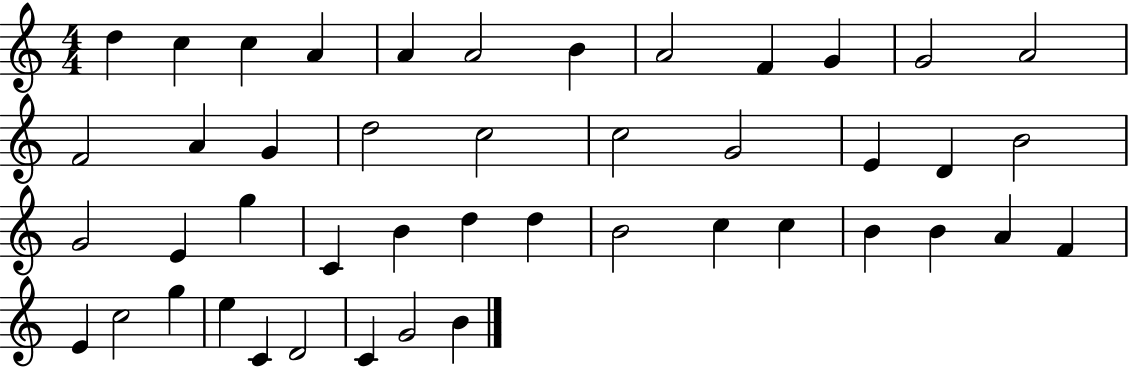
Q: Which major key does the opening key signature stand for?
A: C major